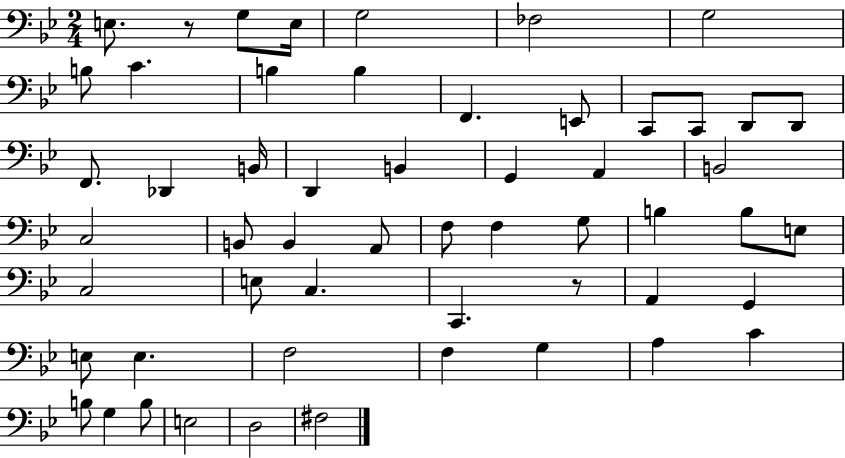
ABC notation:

X:1
T:
M:2/4
L:1/8
K:Bb clef=bass
=E,3/2 z G, =E,/2 | G,4 | _F,4 | G,4 |
=B, C3 | =B,2 =B,2 | F,,3 =E,, | C,, C,, D,, D,, |
F,,3/2 _D,,2 =B,,/2 | D,,2 =B,,2 | G,,2 A,,2 | =B,,4 |
C,4 | =B,, =B,,2 A,, | F, F,2 G, | =B,2 =B, =E, |
C,4 | =E, C,3 | C,,3 z | A,,2 G,,2 |
=E, =E,3 | F,4 | F,2 G,2 | A,2 C2 |
=B, G,2 =B, | =E,4 | D,4 | ^F,4 |]